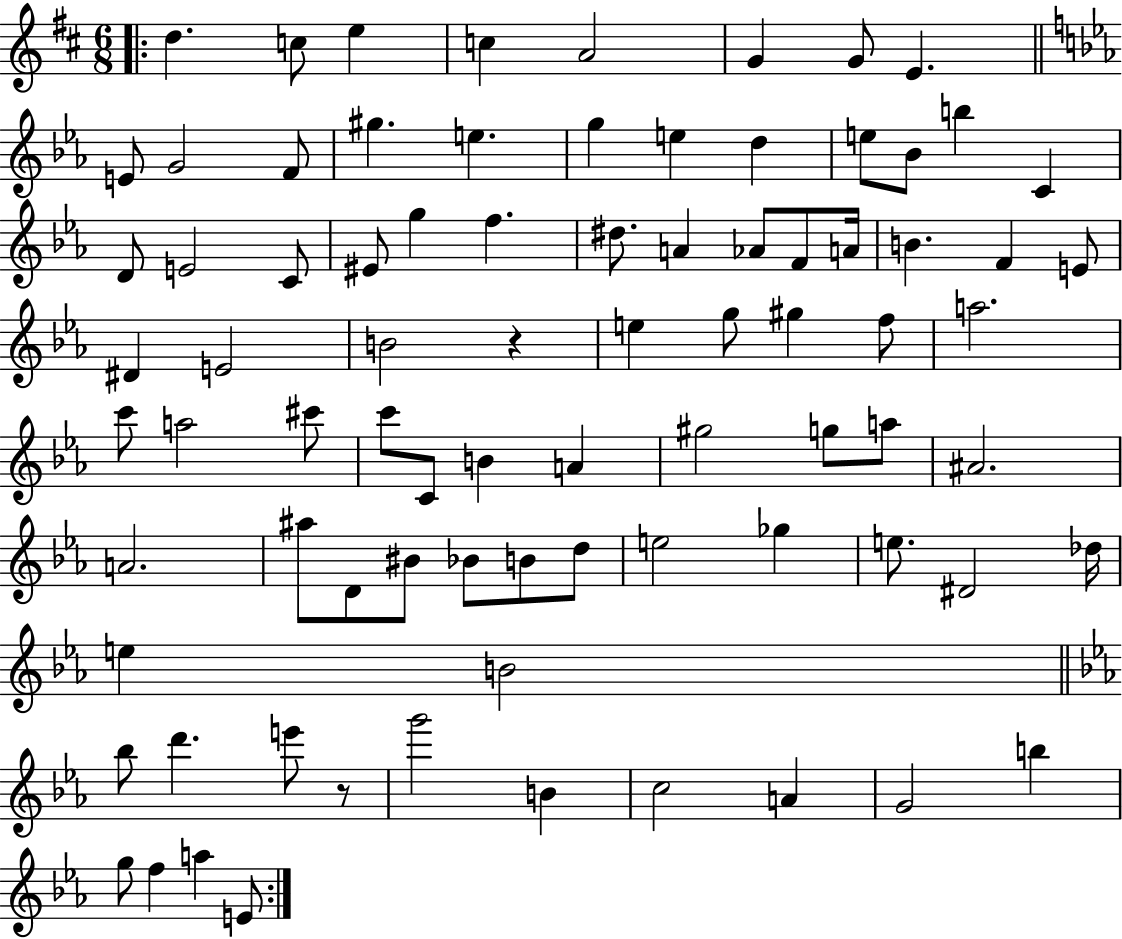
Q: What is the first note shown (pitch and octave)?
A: D5